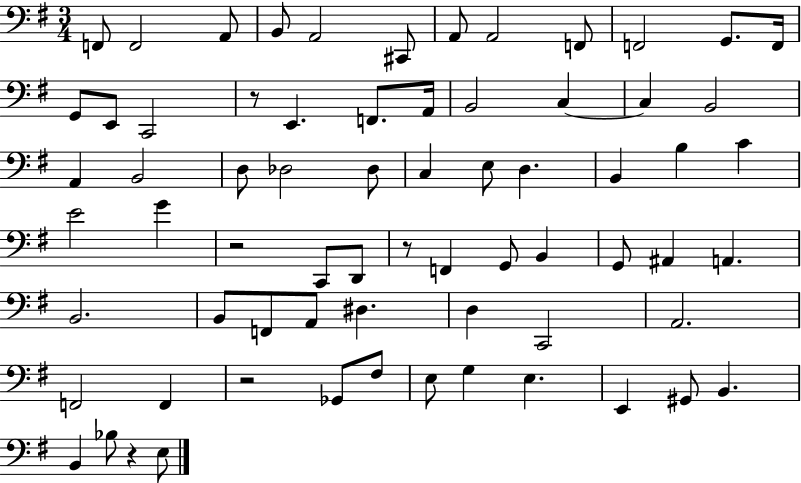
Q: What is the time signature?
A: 3/4